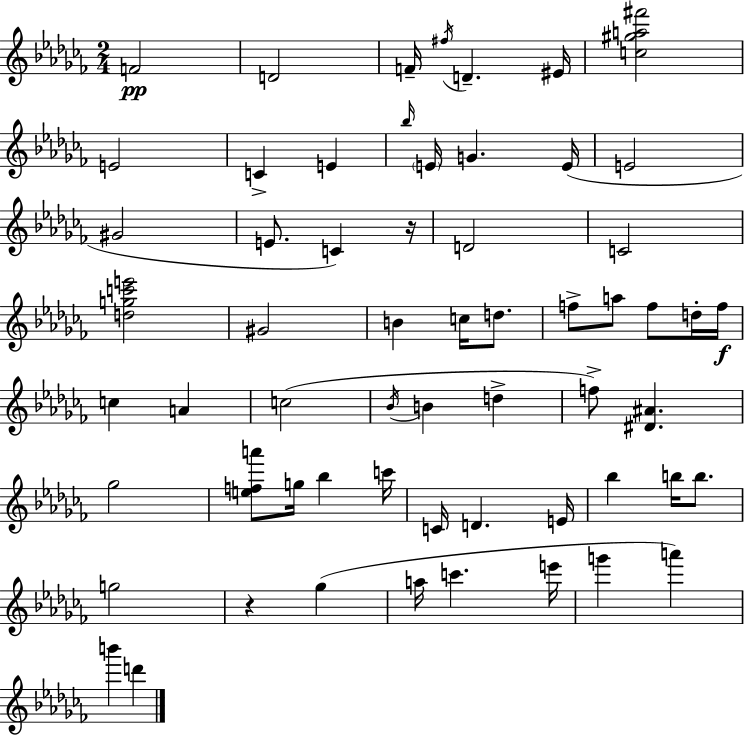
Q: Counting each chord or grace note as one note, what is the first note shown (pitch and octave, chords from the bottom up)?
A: F4